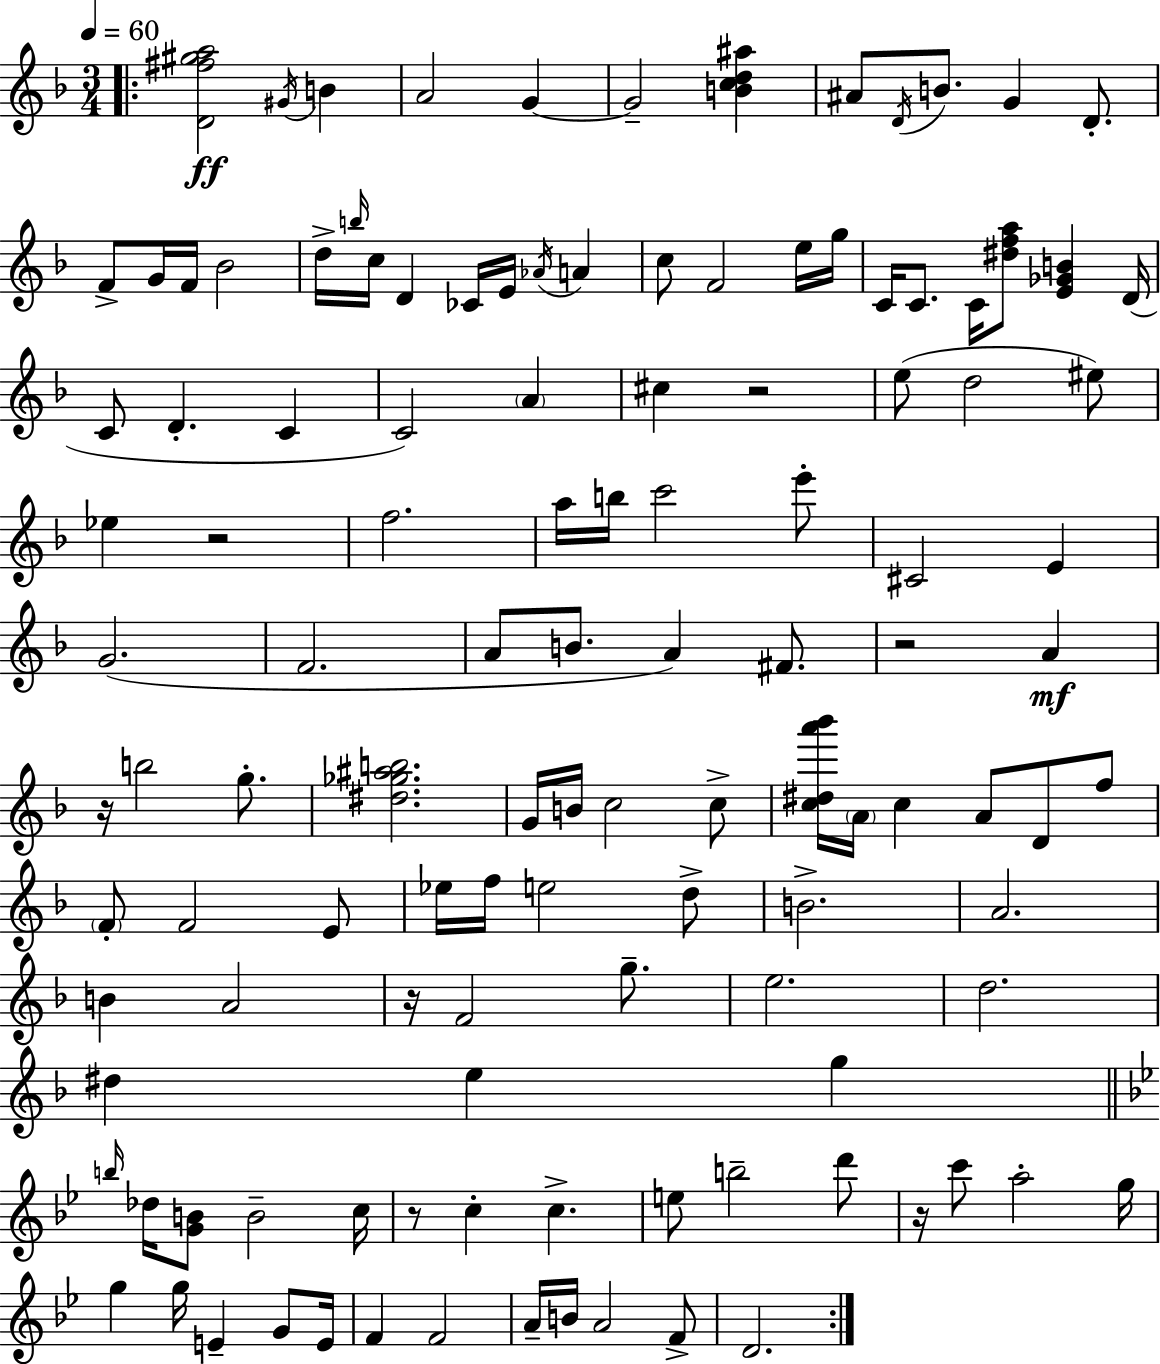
X:1
T:
M:3/4
L:1/8
Q:1/4=60
K:Dm
|: !ff![D^f^ga]4 {/^G/2} =B2 | A4 G2- | !tenuto!G4 [=Bcd^a]2 | ^A {/D/2} =B3/2 G2 .D3/2 |
!accent!F G/2 F/2 B4 | !accent!d/2 {=b/2} c/2 D2 _C/2 E/2 {/_A/2} =A2 | c F4 e/2 g/2 | C/2 C3/2 C/2 [^dfa] [E_G=B]2 (=D/2 |
C .D3 C2 | C4) A2 | ^c2 z4 | (e d4 ^e) |
_e2 z4 | f6 | a/2 =b/2 c'4 .e' | ^C4 E2 |
(G6 | F6 | A =B3/2 A2) ^F3/2 | z4 !mf!A2 |
z/2 =b4 .g3/2 | [^d_g^a=b]6 | G/2 =B/2 c4 !accent!c | [c^da'b']/2 A/2 c2 A =D f |
.F F4 E | _e/2 f/2 =e4 !accent!d | !accent!=B6 | A6 |
=B2 A4 | z/2 F4 !tenuto!g3/2 | e6 | d6 |
^d2 e2 g2 ||
K:Gm
{=b/2} _d/2 [G=B] !tenuto!=B4 c/2 | z .c2 !accent!c3 | =e !tenuto!=b4 d' | z/2 c' .a4 g/2 |
g2 g/2 !tenuto!=E2 G =E/2 | F2 F4 | !tenuto!A/2 =B/2 A4 !accent!F | D6 :|